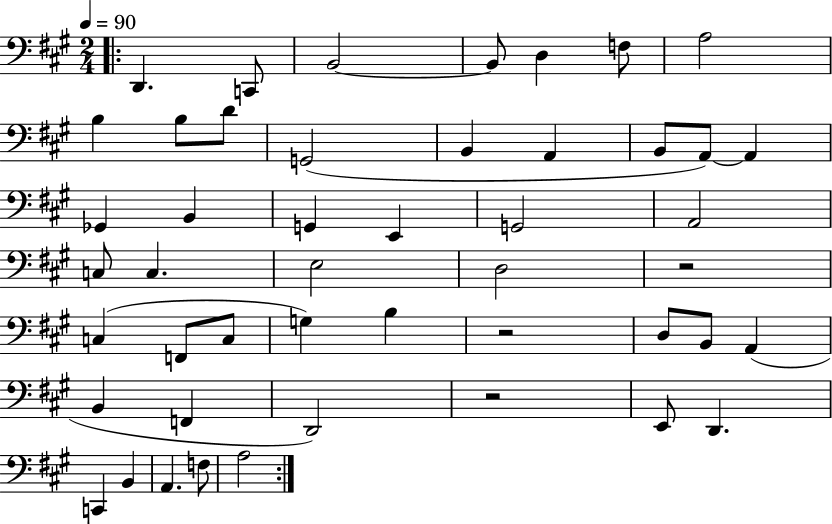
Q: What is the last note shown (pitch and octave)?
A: A3